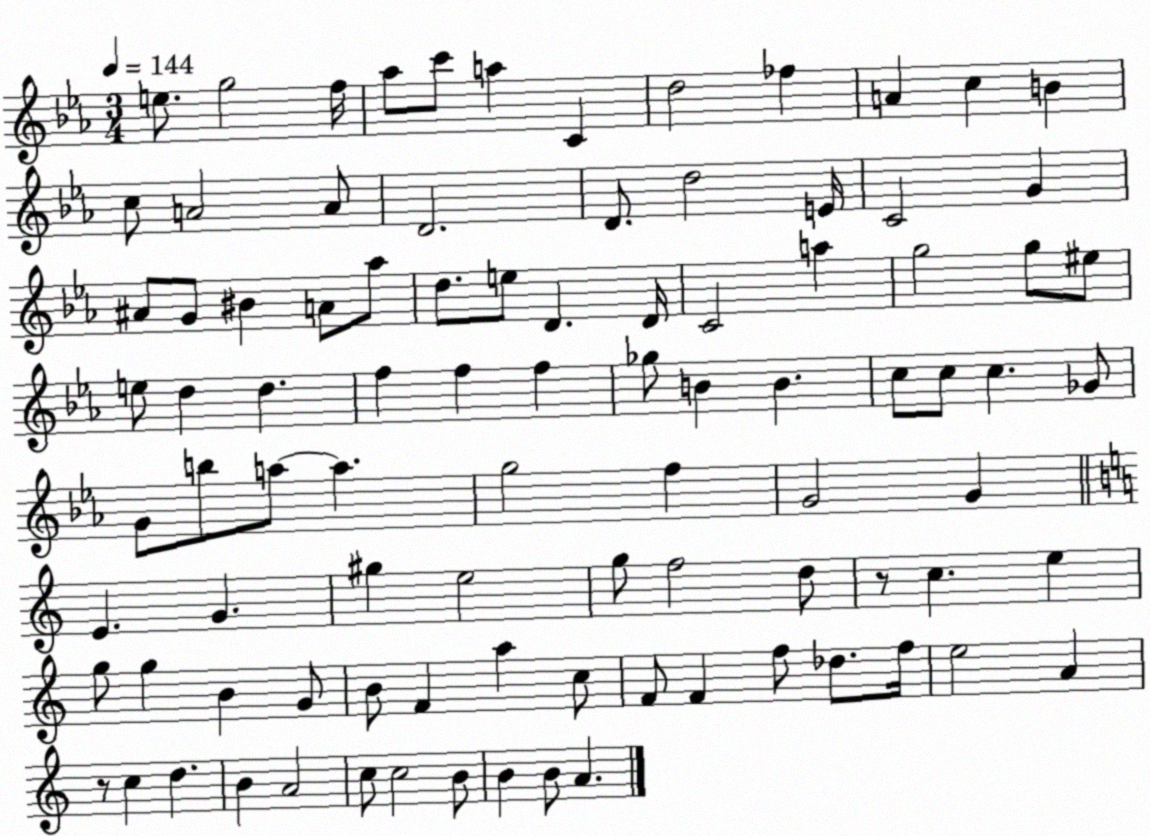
X:1
T:
M:3/4
L:1/8
Q:1/4=144
K:Eb
=e3/2 g4 f/2 | a c' =a2 C2 | d4 _f2 | =A2 c2 =B2 |
c =A4 =A | D6 | D3/2 d4 =E/2 | C4 G2 |
^A G ^B2 =A _a | d3/2 =e D3 D/2 | C4 =a2 | g4 g ^e |
=e d2 d3 | f2 f2 f2 | _g =B2 =B3 | c c c3 _G |
G =b =a- =a3 | g4 f2 | G4 G2 ||
K:C
E3 G3 | ^g2 e4 | g f4 d | z c3 e2 |
g g2 B2 G | B F2 a2 c | F F2 f _d3/2 f/2 | e4 A2 |
z c2 d3 | B2 A4 | c c4 B | B2 B A3 |]